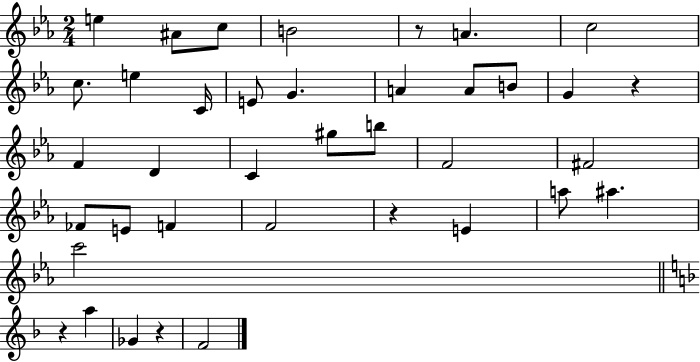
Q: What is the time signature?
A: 2/4